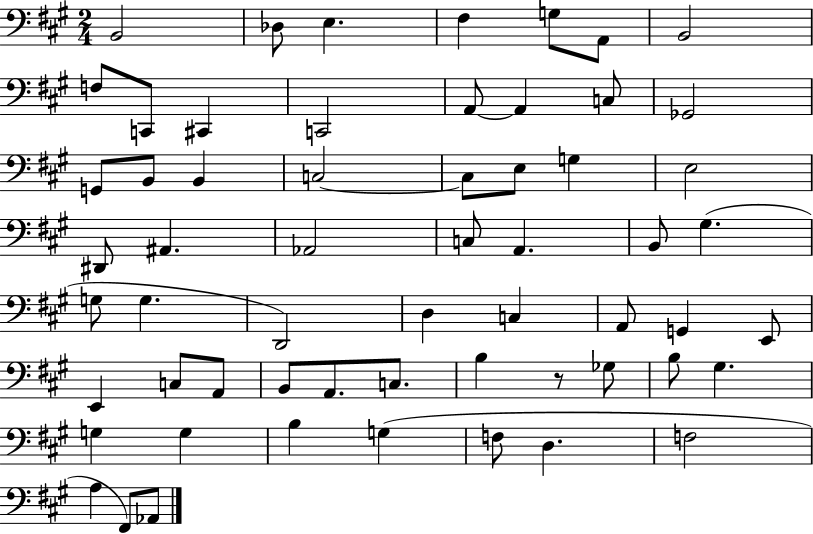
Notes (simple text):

B2/h Db3/e E3/q. F#3/q G3/e A2/e B2/h F3/e C2/e C#2/q C2/h A2/e A2/q C3/e Gb2/h G2/e B2/e B2/q C3/h C3/e E3/e G3/q E3/h D#2/e A#2/q. Ab2/h C3/e A2/q. B2/e G#3/q. G3/e G3/q. D2/h D3/q C3/q A2/e G2/q E2/e E2/q C3/e A2/e B2/e A2/e. C3/e. B3/q R/e Gb3/e B3/e G#3/q. G3/q G3/q B3/q G3/q F3/e D3/q. F3/h A3/q F#2/e Ab2/e